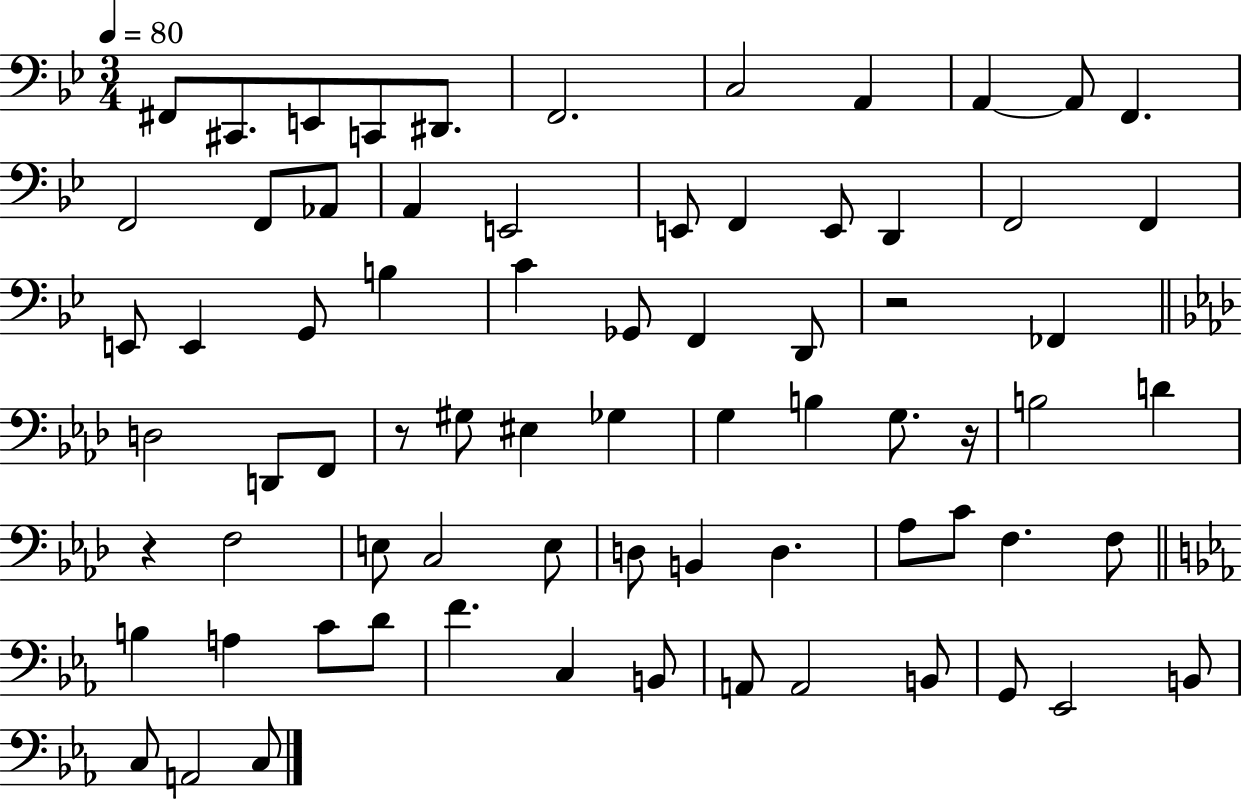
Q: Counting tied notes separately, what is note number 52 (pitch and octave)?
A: F3